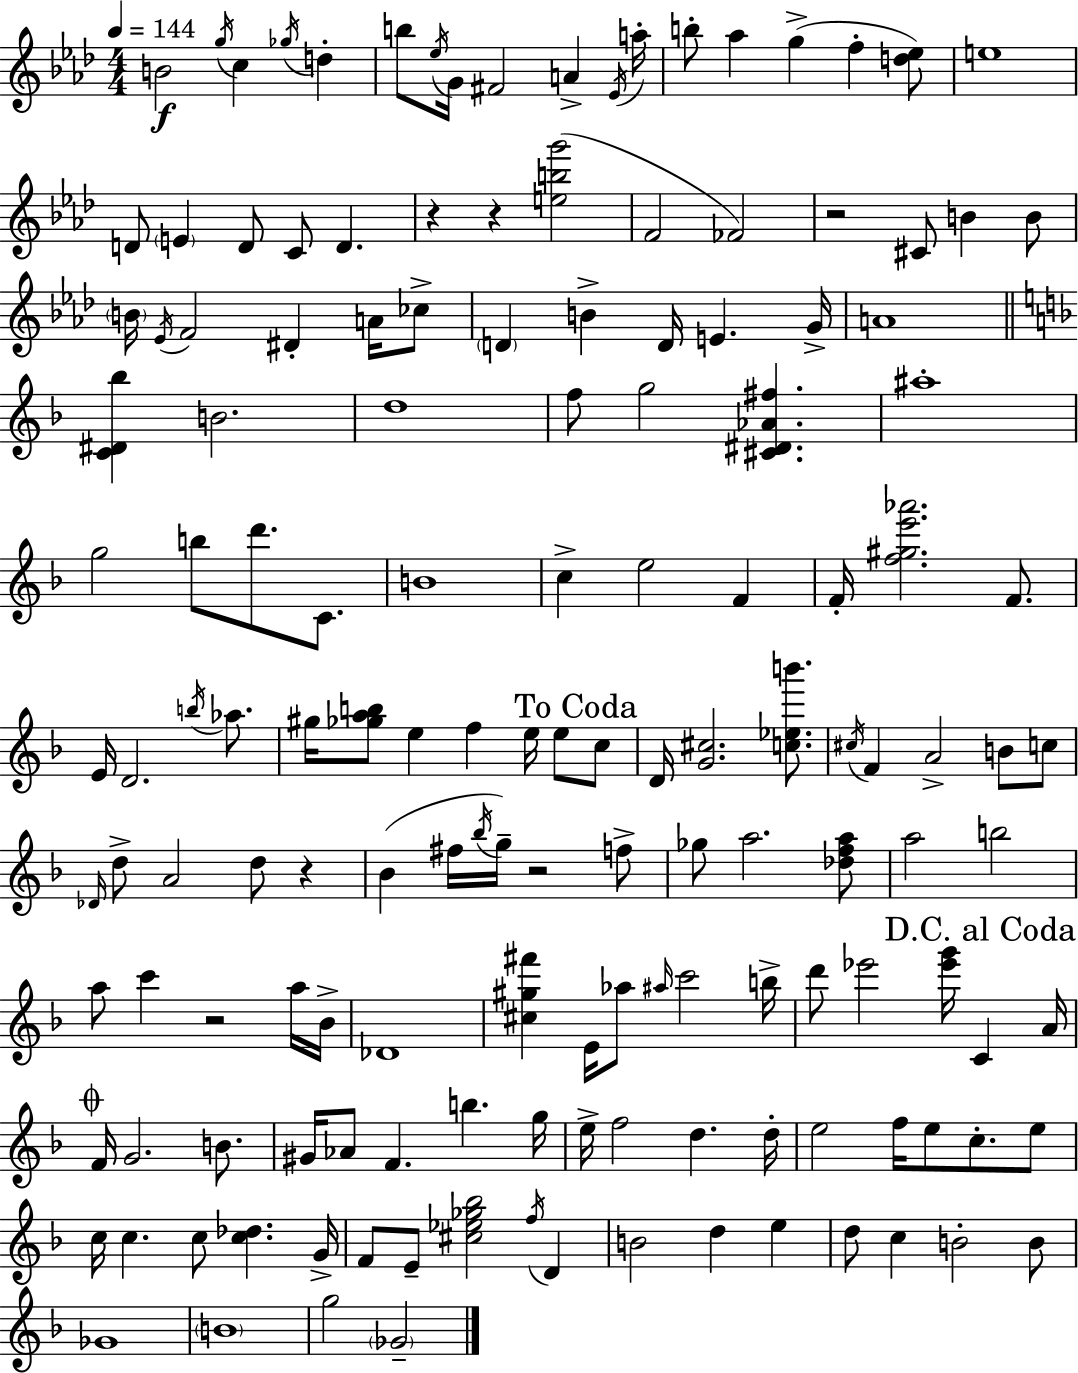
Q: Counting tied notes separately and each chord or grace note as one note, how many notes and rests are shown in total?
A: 152